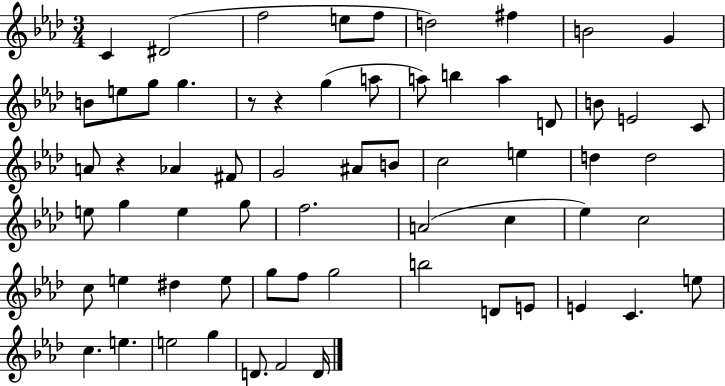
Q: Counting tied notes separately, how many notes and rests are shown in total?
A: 64